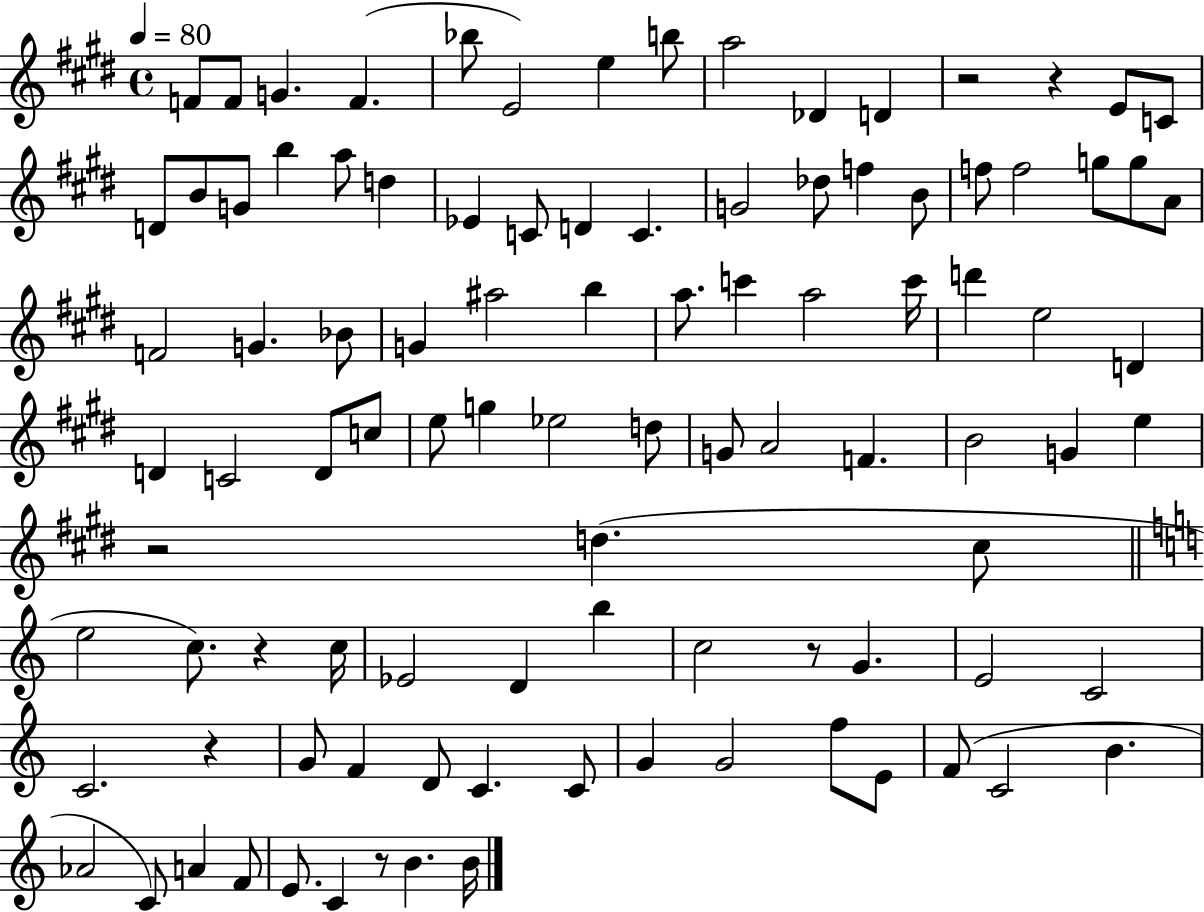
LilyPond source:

{
  \clef treble
  \time 4/4
  \defaultTimeSignature
  \key e \major
  \tempo 4 = 80
  f'8 f'8 g'4. f'4.( | bes''8 e'2) e''4 b''8 | a''2 des'4 d'4 | r2 r4 e'8 c'8 | \break d'8 b'8 g'8 b''4 a''8 d''4 | ees'4 c'8 d'4 c'4. | g'2 des''8 f''4 b'8 | f''8 f''2 g''8 g''8 a'8 | \break f'2 g'4. bes'8 | g'4 ais''2 b''4 | a''8. c'''4 a''2 c'''16 | d'''4 e''2 d'4 | \break d'4 c'2 d'8 c''8 | e''8 g''4 ees''2 d''8 | g'8 a'2 f'4. | b'2 g'4 e''4 | \break r2 d''4.( cis''8 | \bar "||" \break \key c \major e''2 c''8.) r4 c''16 | ees'2 d'4 b''4 | c''2 r8 g'4. | e'2 c'2 | \break c'2. r4 | g'8 f'4 d'8 c'4. c'8 | g'4 g'2 f''8 e'8 | f'8( c'2 b'4. | \break aes'2 c'8) a'4 f'8 | e'8. c'4 r8 b'4. b'16 | \bar "|."
}